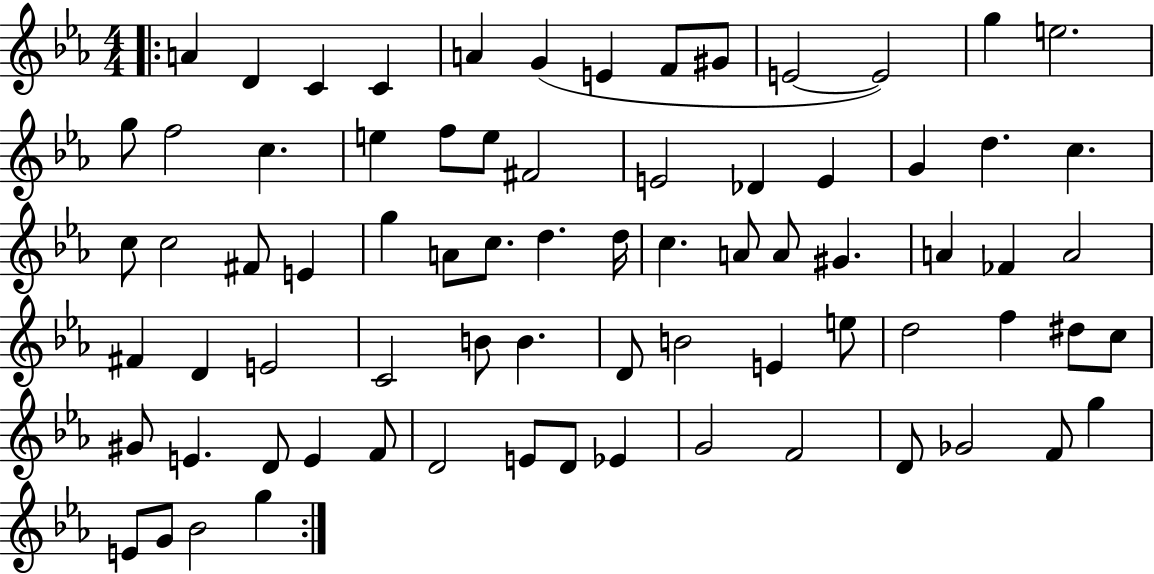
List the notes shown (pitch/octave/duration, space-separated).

A4/q D4/q C4/q C4/q A4/q G4/q E4/q F4/e G#4/e E4/h E4/h G5/q E5/h. G5/e F5/h C5/q. E5/q F5/e E5/e F#4/h E4/h Db4/q E4/q G4/q D5/q. C5/q. C5/e C5/h F#4/e E4/q G5/q A4/e C5/e. D5/q. D5/s C5/q. A4/e A4/e G#4/q. A4/q Fb4/q A4/h F#4/q D4/q E4/h C4/h B4/e B4/q. D4/e B4/h E4/q E5/e D5/h F5/q D#5/e C5/e G#4/e E4/q. D4/e E4/q F4/e D4/h E4/e D4/e Eb4/q G4/h F4/h D4/e Gb4/h F4/e G5/q E4/e G4/e Bb4/h G5/q